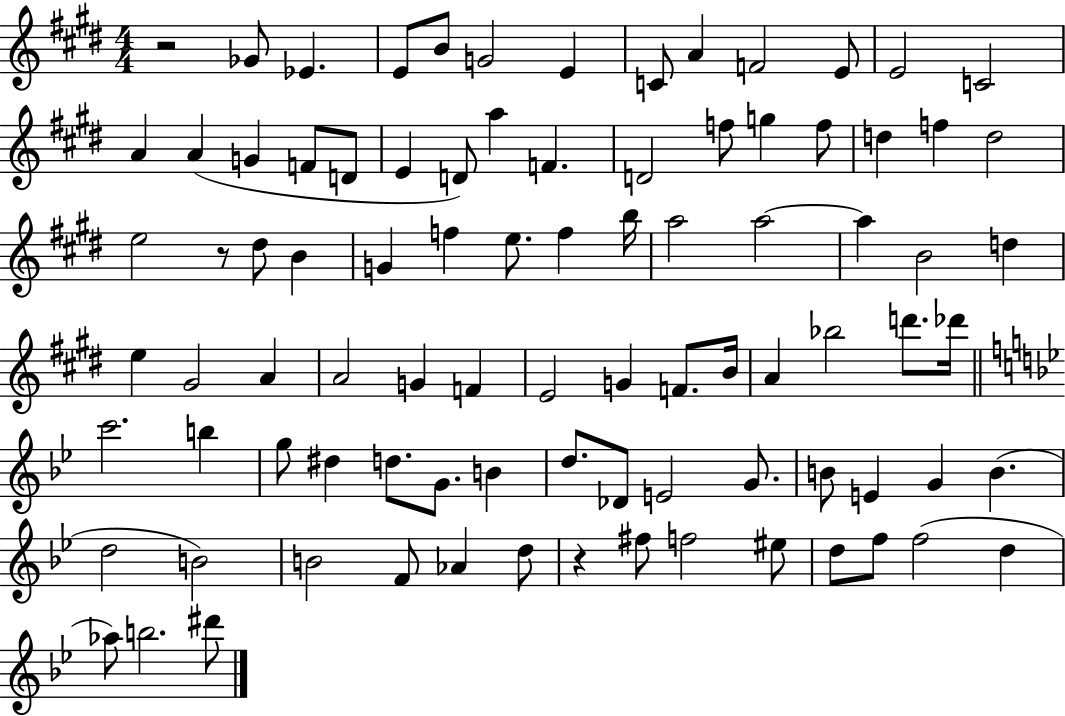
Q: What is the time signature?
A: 4/4